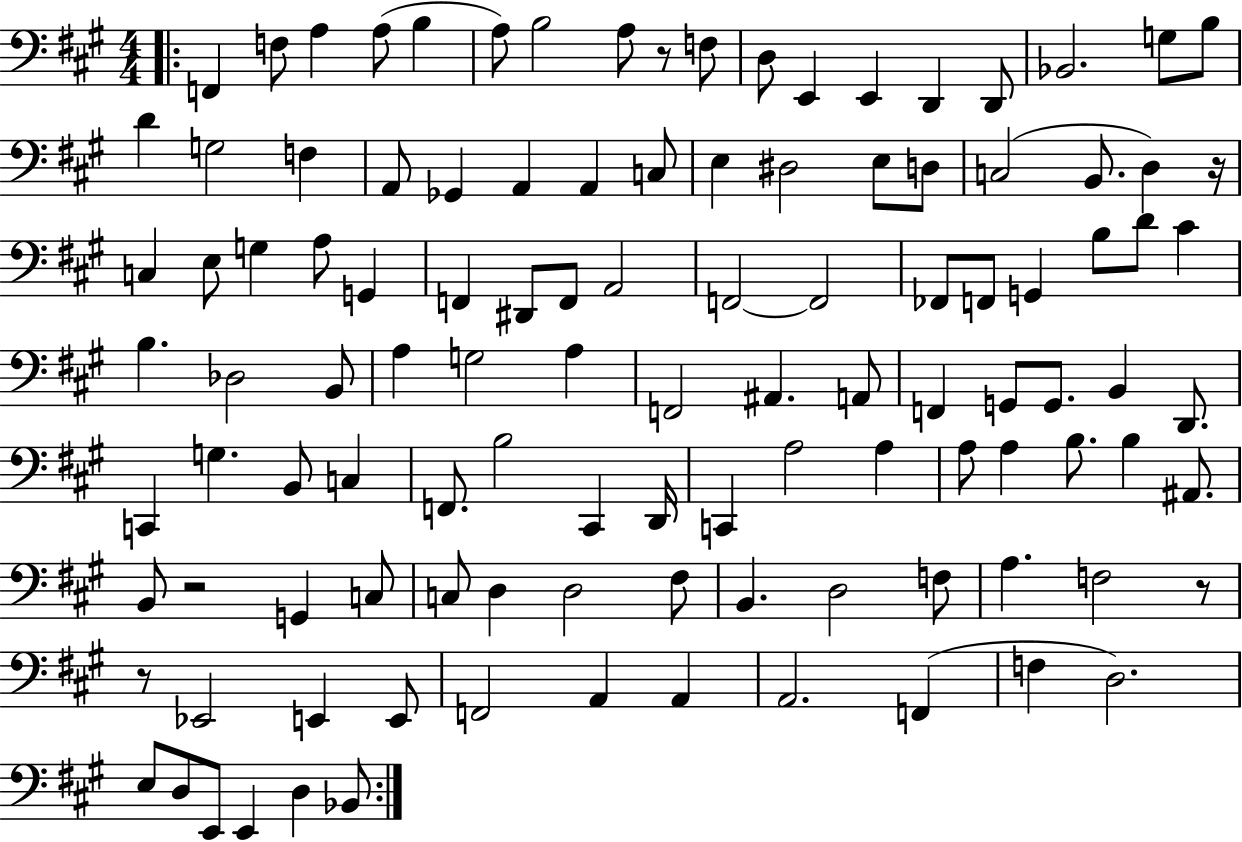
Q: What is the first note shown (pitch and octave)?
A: F2